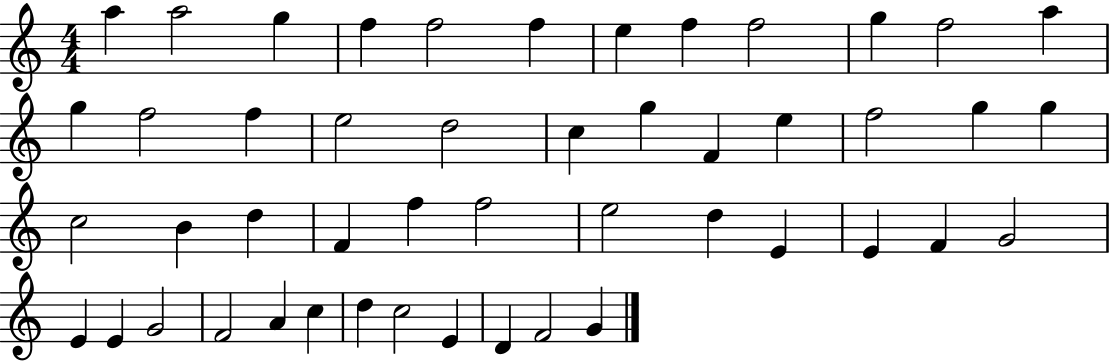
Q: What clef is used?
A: treble